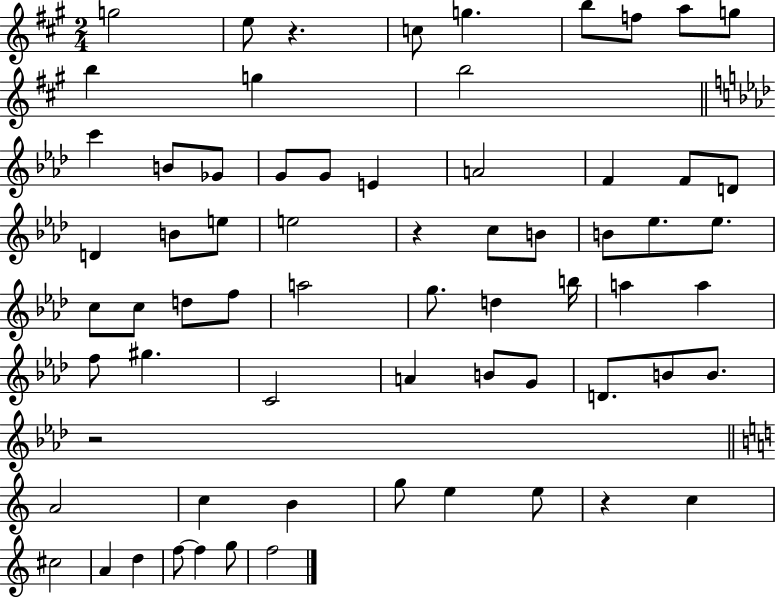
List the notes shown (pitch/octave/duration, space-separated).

G5/h E5/e R/q. C5/e G5/q. B5/e F5/e A5/e G5/e B5/q G5/q B5/h C6/q B4/e Gb4/e G4/e G4/e E4/q A4/h F4/q F4/e D4/e D4/q B4/e E5/e E5/h R/q C5/e B4/e B4/e Eb5/e. Eb5/e. C5/e C5/e D5/e F5/e A5/h G5/e. D5/q B5/s A5/q A5/q F5/e G#5/q. C4/h A4/q B4/e G4/e D4/e. B4/e B4/e. R/h A4/h C5/q B4/q G5/e E5/q E5/e R/q C5/q C#5/h A4/q D5/q F5/e F5/q G5/e F5/h